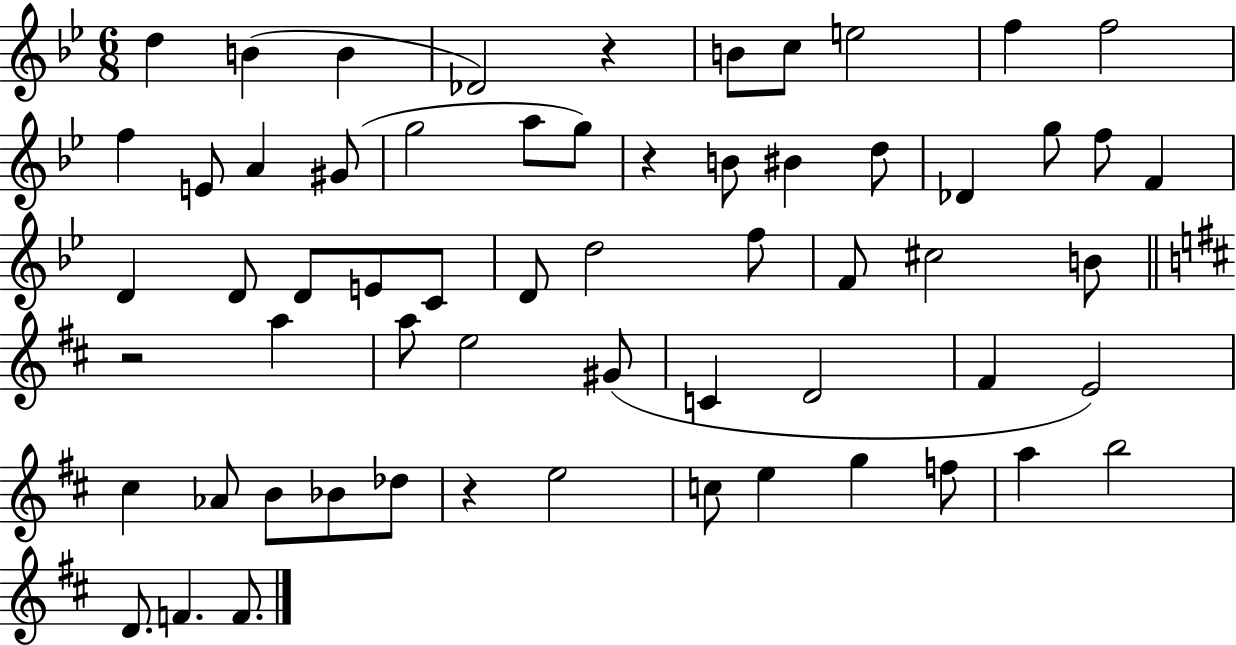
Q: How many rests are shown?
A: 4